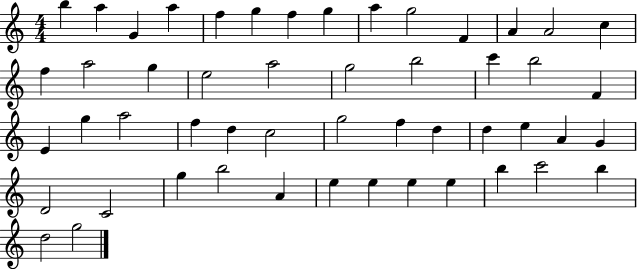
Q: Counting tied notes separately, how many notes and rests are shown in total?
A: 51